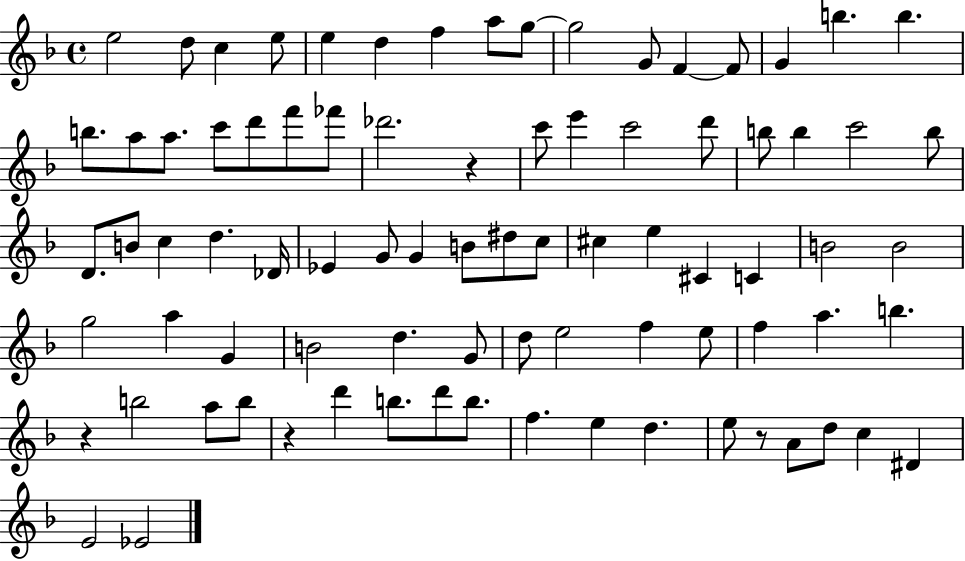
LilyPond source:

{
  \clef treble
  \time 4/4
  \defaultTimeSignature
  \key f \major
  e''2 d''8 c''4 e''8 | e''4 d''4 f''4 a''8 g''8~ | g''2 g'8 f'4~ f'8 | g'4 b''4. b''4. | \break b''8. a''8 a''8. c'''8 d'''8 f'''8 fes'''8 | des'''2. r4 | c'''8 e'''4 c'''2 d'''8 | b''8 b''4 c'''2 b''8 | \break d'8. b'8 c''4 d''4. des'16 | ees'4 g'8 g'4 b'8 dis''8 c''8 | cis''4 e''4 cis'4 c'4 | b'2 b'2 | \break g''2 a''4 g'4 | b'2 d''4. g'8 | d''8 e''2 f''4 e''8 | f''4 a''4. b''4. | \break r4 b''2 a''8 b''8 | r4 d'''4 b''8. d'''8 b''8. | f''4. e''4 d''4. | e''8 r8 a'8 d''8 c''4 dis'4 | \break e'2 ees'2 | \bar "|."
}